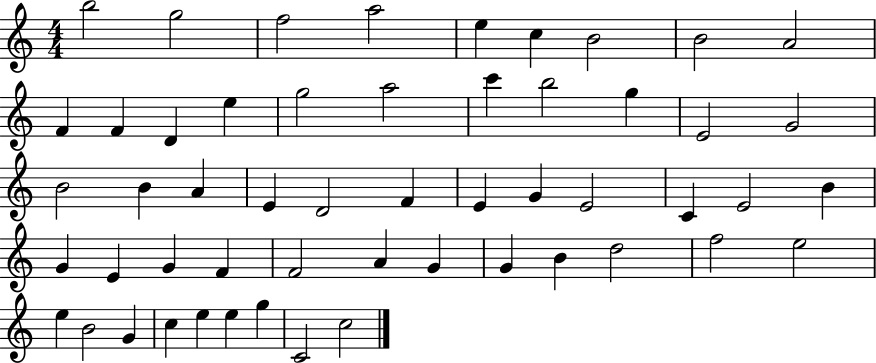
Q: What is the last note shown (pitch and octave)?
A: C5